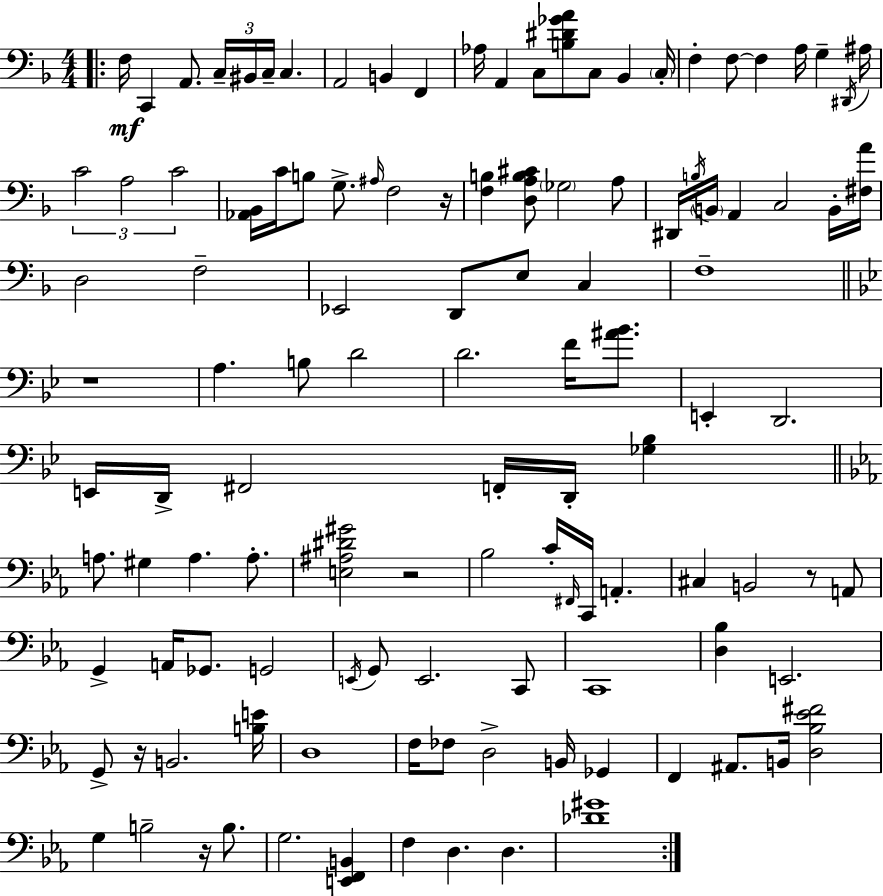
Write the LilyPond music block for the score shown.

{
  \clef bass
  \numericTimeSignature
  \time 4/4
  \key f \major
  \repeat volta 2 { \bar ".|:" f16\mf c,4 a,8. \tuplet 3/2 { c16-- bis,16 c16-- } c4. | a,2 b,4 f,4 | aes16 a,4 c8 <b dis' ges' a'>8 c8 bes,4 \parenthesize c16-. | f4-. f8~ f4 a16 g4-- \acciaccatura { dis,16 } ais16 | \break \tuplet 3/2 { c'2 a2 c'2 } | <aes, bes,>16 c'16 b8 g8.-> \grace { ais16 } f2 r16 | <f b>4 <d a b cis'>8 \parenthesize ges2 a8 | dis,16 \acciaccatura { b16 } \parenthesize b,16 a,4 c2 b,16-. <fis a'>16 | \break d2 f2-- | ees,2 d,8 e8 c4 | f1-- | \bar "||" \break \key bes \major r1 | a4. b8 d'2 | d'2. f'16 <ais' bes'>8. | e,4-. d,2. | \break e,16 d,16-> fis,2 f,16-. d,16-. <ges bes>4 | \bar "||" \break \key c \minor a8. gis4 a4. a8.-. | <e ais dis' gis'>2 r2 | bes2 c'16-. \grace { fis,16 } c,16 a,4.-. | cis4 b,2 r8 a,8 | \break g,4-> a,16 ges,8. g,2 | \acciaccatura { e,16 } g,8 e,2. c,8 | c,1 | <d bes>4 e,2. | \break g,8-> r16 b,2. <b e'>16 | d1 | f16 fes8 d2-> b,16 ges,4 | f,4 ais,8. b,16 <d bes ees' fis'>2 | \break g4 b2-- r16 b8. | g2. <e, f, b,>4 | f4 d4. d4. | <des' gis'>1 | \break }
}